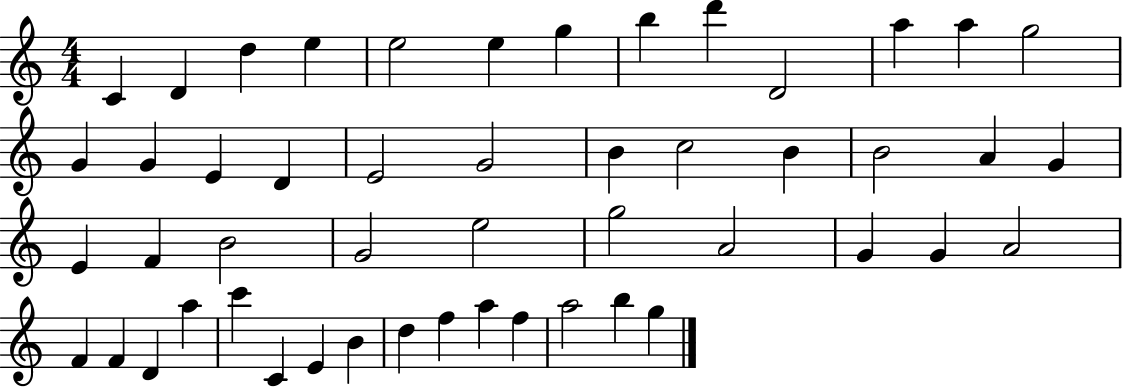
C4/q D4/q D5/q E5/q E5/h E5/q G5/q B5/q D6/q D4/h A5/q A5/q G5/h G4/q G4/q E4/q D4/q E4/h G4/h B4/q C5/h B4/q B4/h A4/q G4/q E4/q F4/q B4/h G4/h E5/h G5/h A4/h G4/q G4/q A4/h F4/q F4/q D4/q A5/q C6/q C4/q E4/q B4/q D5/q F5/q A5/q F5/q A5/h B5/q G5/q